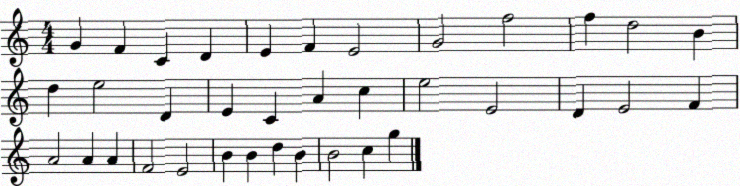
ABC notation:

X:1
T:
M:4/4
L:1/8
K:C
G2 F2 C2 D2 | E2 F2 E4 | G4 f4 | f2 d4 B2 |
d2 e4 D2 | E2 C2 A2 c2 | e4 E4 | D2 E4 F2 |
A4 A2 A2 | F4 E4 | B2 B2 d2 B2 | B4 c2 g2 |]